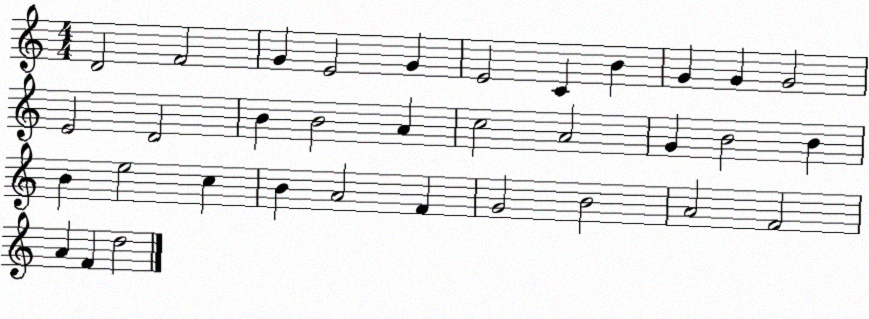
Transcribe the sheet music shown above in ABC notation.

X:1
T:
M:4/4
L:1/8
K:C
D4 F4 | G2 E4 G2 | E4 C2 B2 | G2 G2 G4 |
E4 D4 | B2 B4 A2 | c4 A4 | G2 B4 B2 |
B2 e4 c2 | B2 A4 F2 | G4 B4 | A4 F4 |
A2 F2 d4 |]